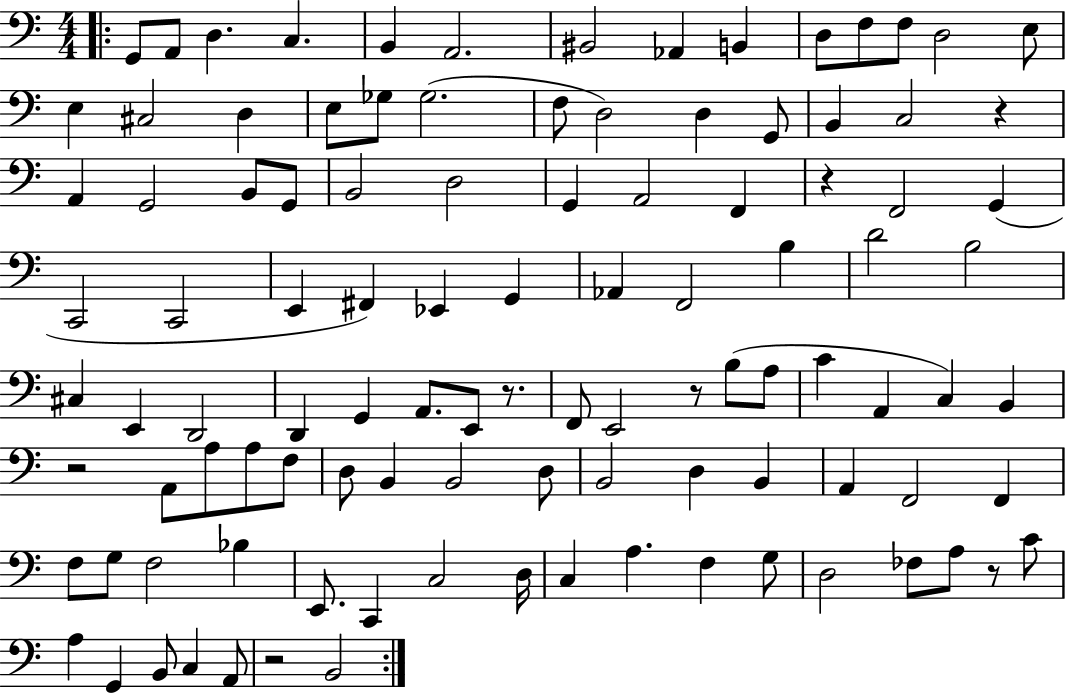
G2/e A2/e D3/q. C3/q. B2/q A2/h. B#2/h Ab2/q B2/q D3/e F3/e F3/e D3/h E3/e E3/q C#3/h D3/q E3/e Gb3/e Gb3/h. F3/e D3/h D3/q G2/e B2/q C3/h R/q A2/q G2/h B2/e G2/e B2/h D3/h G2/q A2/h F2/q R/q F2/h G2/q C2/h C2/h E2/q F#2/q Eb2/q G2/q Ab2/q F2/h B3/q D4/h B3/h C#3/q E2/q D2/h D2/q G2/q A2/e. E2/e R/e. F2/e E2/h R/e B3/e A3/e C4/q A2/q C3/q B2/q R/h A2/e A3/e A3/e F3/e D3/e B2/q B2/h D3/e B2/h D3/q B2/q A2/q F2/h F2/q F3/e G3/e F3/h Bb3/q E2/e. C2/q C3/h D3/s C3/q A3/q. F3/q G3/e D3/h Fb3/e A3/e R/e C4/e A3/q G2/q B2/e C3/q A2/e R/h B2/h